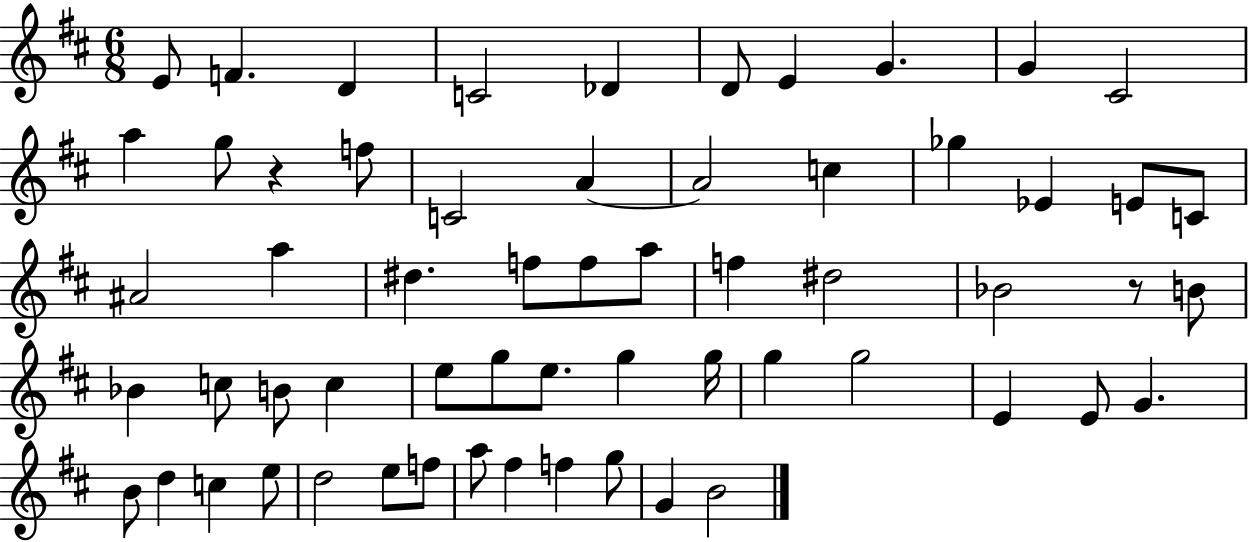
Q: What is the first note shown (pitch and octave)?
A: E4